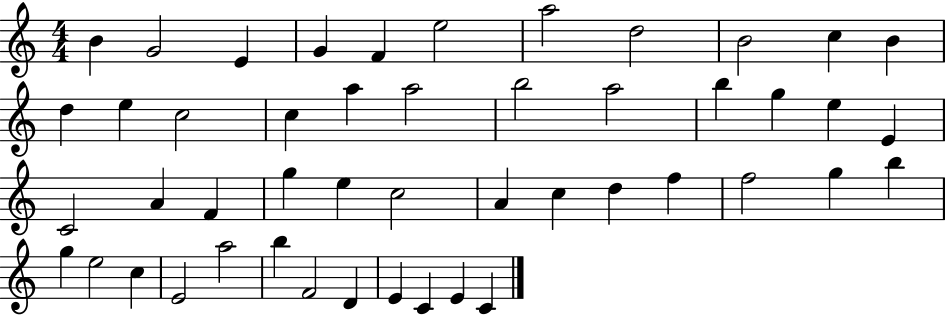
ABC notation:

X:1
T:
M:4/4
L:1/8
K:C
B2 G4 E2 | G2 F2 e4 | a4 d4 | B4 c2 B2 |
d2 e2 c4 | c2 a2 a4 | b4 a4 | b2 g2 e2 E2 |
C4 A2 F2 | g2 e2 c4 | A2 c2 d2 f2 | f4 g2 b2 |
g2 e4 c2 | E4 a4 | b2 F4 D2 | E2 C2 E2 C2 |]